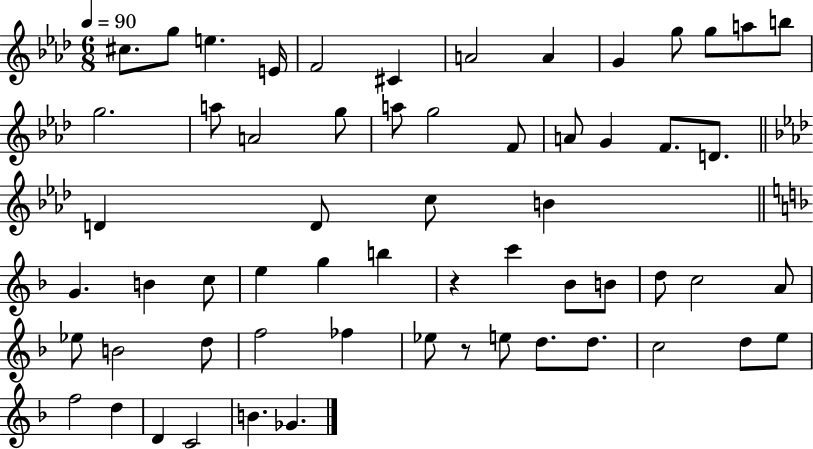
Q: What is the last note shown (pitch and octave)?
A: Gb4